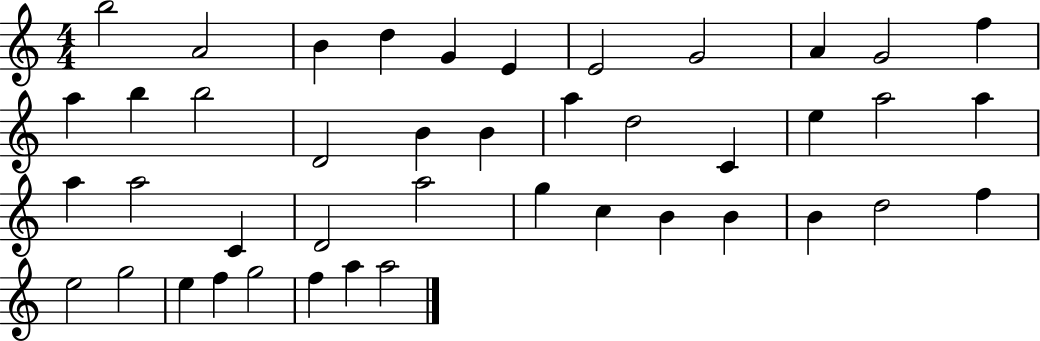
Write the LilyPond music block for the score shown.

{
  \clef treble
  \numericTimeSignature
  \time 4/4
  \key c \major
  b''2 a'2 | b'4 d''4 g'4 e'4 | e'2 g'2 | a'4 g'2 f''4 | \break a''4 b''4 b''2 | d'2 b'4 b'4 | a''4 d''2 c'4 | e''4 a''2 a''4 | \break a''4 a''2 c'4 | d'2 a''2 | g''4 c''4 b'4 b'4 | b'4 d''2 f''4 | \break e''2 g''2 | e''4 f''4 g''2 | f''4 a''4 a''2 | \bar "|."
}